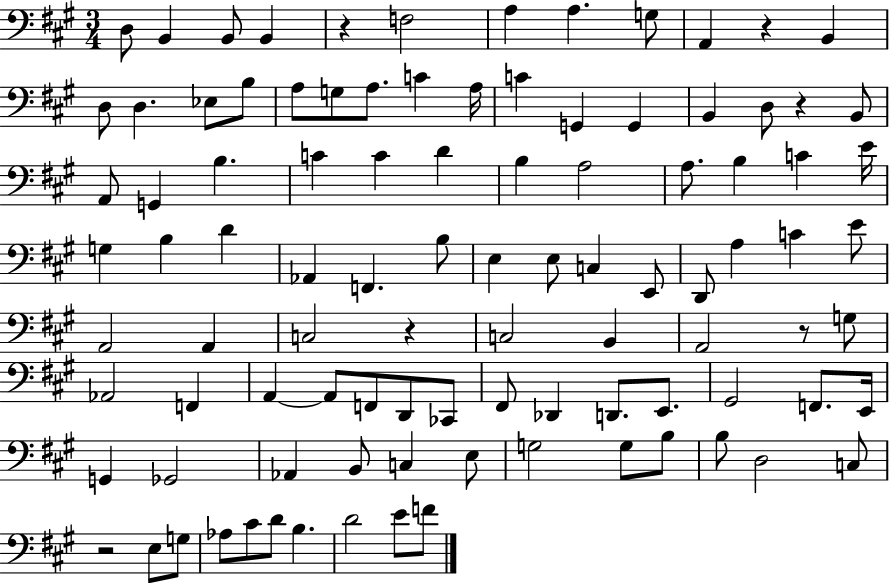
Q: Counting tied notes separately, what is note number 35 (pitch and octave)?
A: B3